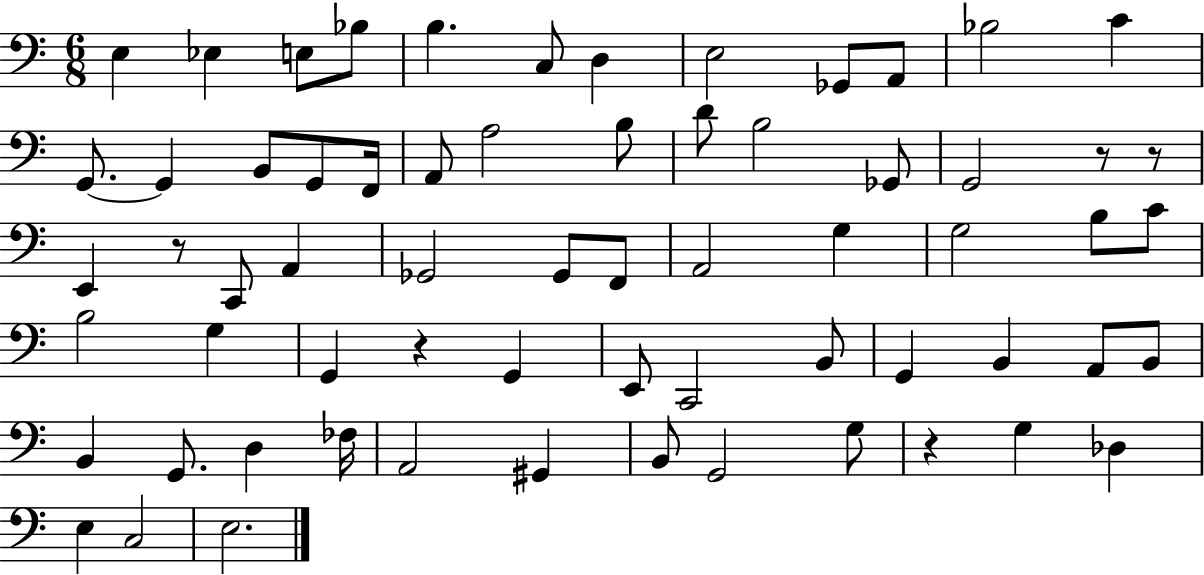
{
  \clef bass
  \numericTimeSignature
  \time 6/8
  \key c \major
  e4 ees4 e8 bes8 | b4. c8 d4 | e2 ges,8 a,8 | bes2 c'4 | \break g,8.~ g,4 b,8 g,8 f,16 | a,8 a2 b8 | d'8 b2 ges,8 | g,2 r8 r8 | \break e,4 r8 c,8 a,4 | ges,2 ges,8 f,8 | a,2 g4 | g2 b8 c'8 | \break b2 g4 | g,4 r4 g,4 | e,8 c,2 b,8 | g,4 b,4 a,8 b,8 | \break b,4 g,8. d4 fes16 | a,2 gis,4 | b,8 g,2 g8 | r4 g4 des4 | \break e4 c2 | e2. | \bar "|."
}